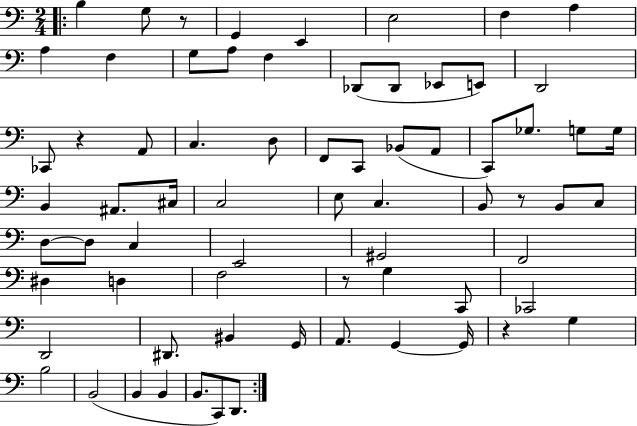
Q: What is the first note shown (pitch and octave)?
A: B3